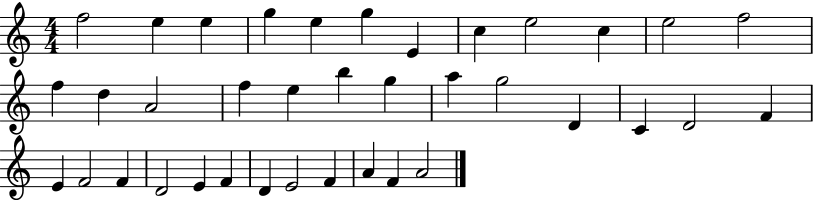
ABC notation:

X:1
T:
M:4/4
L:1/8
K:C
f4 e2 e2 | g2 e2 g2 E2 | c2 e4 c2 | e4 f4 |
f2 d2 A4 | f2 e2 b2 g2 | a2 g4 D2 | C2 D4 F2 |
E2 F4 F2 | D4 E2 F2 | D2 E4 F2 | A2 F2 A4 |]